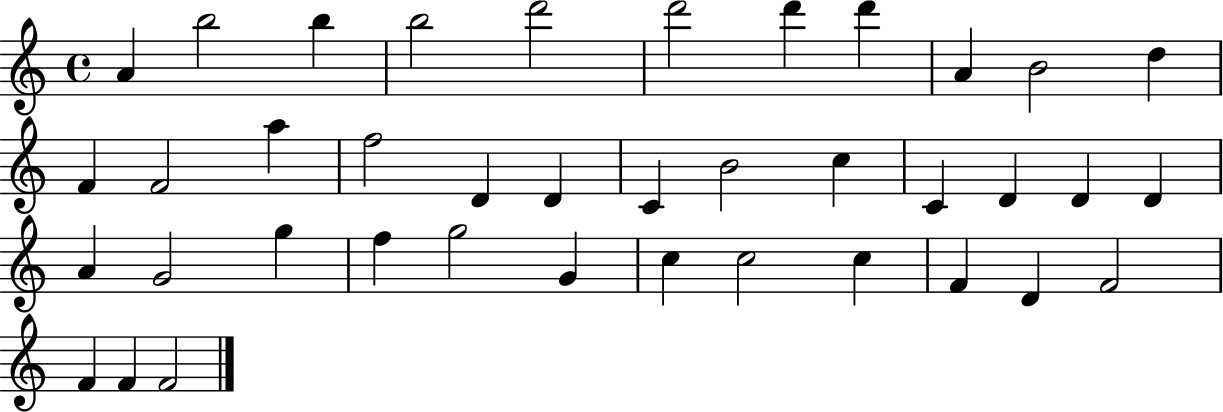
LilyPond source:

{
  \clef treble
  \time 4/4
  \defaultTimeSignature
  \key c \major
  a'4 b''2 b''4 | b''2 d'''2 | d'''2 d'''4 d'''4 | a'4 b'2 d''4 | \break f'4 f'2 a''4 | f''2 d'4 d'4 | c'4 b'2 c''4 | c'4 d'4 d'4 d'4 | \break a'4 g'2 g''4 | f''4 g''2 g'4 | c''4 c''2 c''4 | f'4 d'4 f'2 | \break f'4 f'4 f'2 | \bar "|."
}